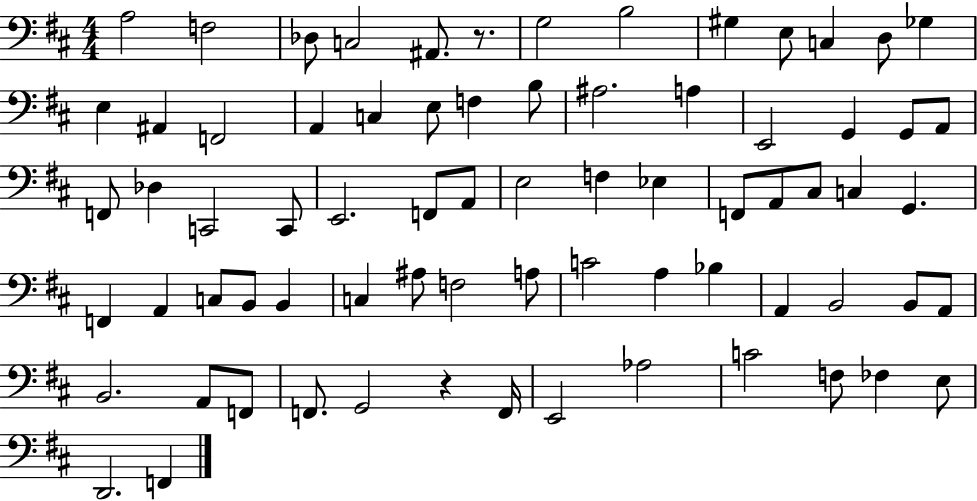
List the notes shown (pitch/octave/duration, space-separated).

A3/h F3/h Db3/e C3/h A#2/e. R/e. G3/h B3/h G#3/q E3/e C3/q D3/e Gb3/q E3/q A#2/q F2/h A2/q C3/q E3/e F3/q B3/e A#3/h. A3/q E2/h G2/q G2/e A2/e F2/e Db3/q C2/h C2/e E2/h. F2/e A2/e E3/h F3/q Eb3/q F2/e A2/e C#3/e C3/q G2/q. F2/q A2/q C3/e B2/e B2/q C3/q A#3/e F3/h A3/e C4/h A3/q Bb3/q A2/q B2/h B2/e A2/e B2/h. A2/e F2/e F2/e. G2/h R/q F2/s E2/h Ab3/h C4/h F3/e Fb3/q E3/e D2/h. F2/q